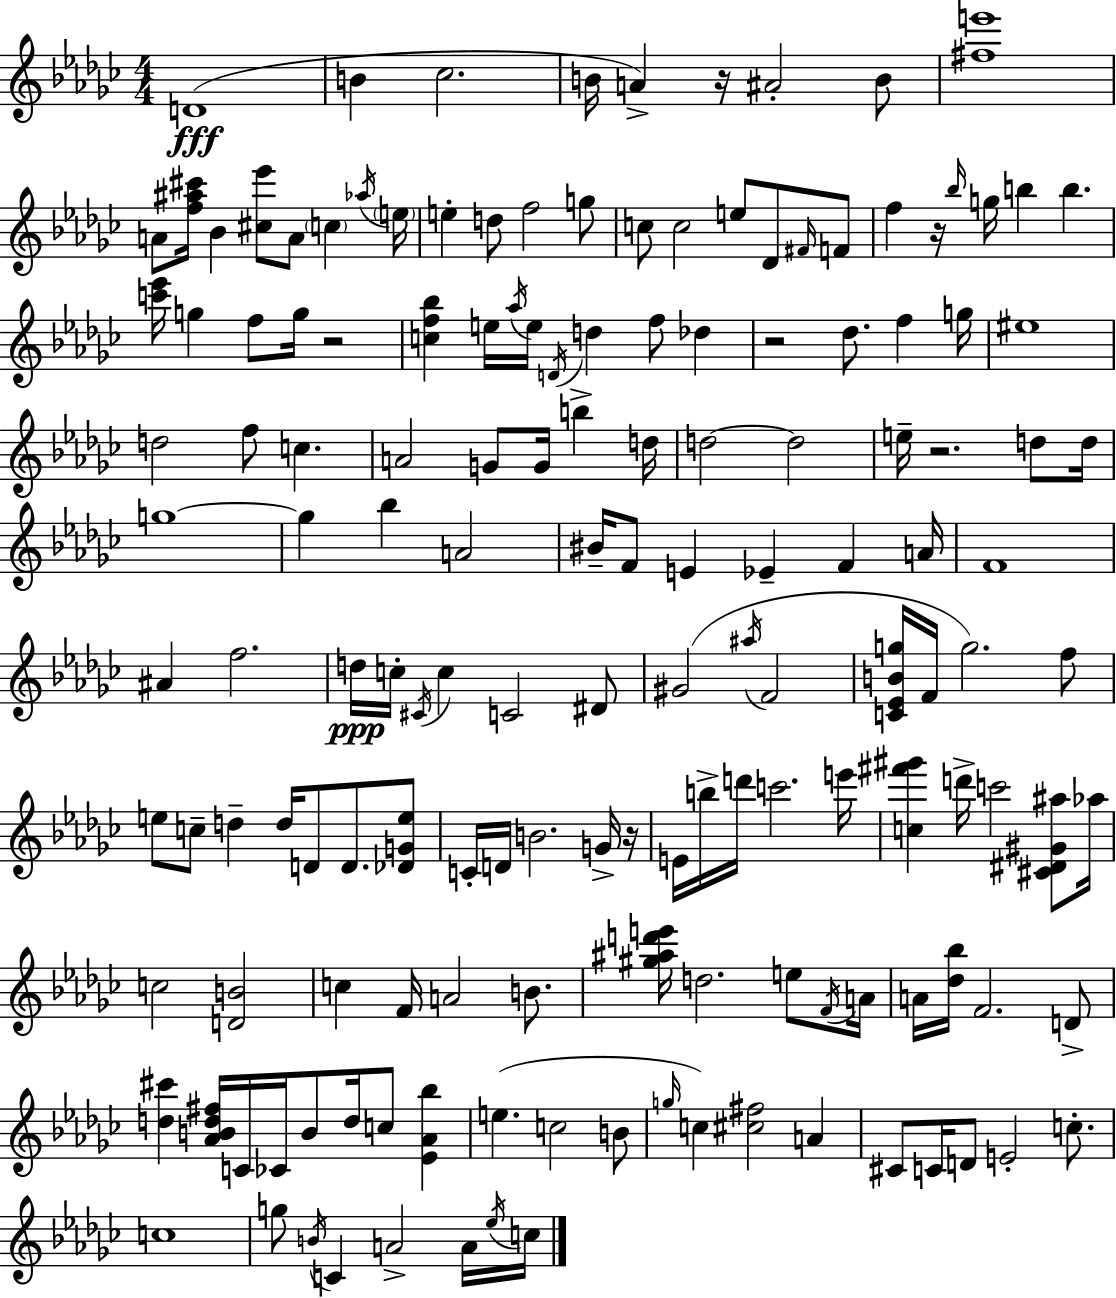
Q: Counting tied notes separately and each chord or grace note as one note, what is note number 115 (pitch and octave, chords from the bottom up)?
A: D5